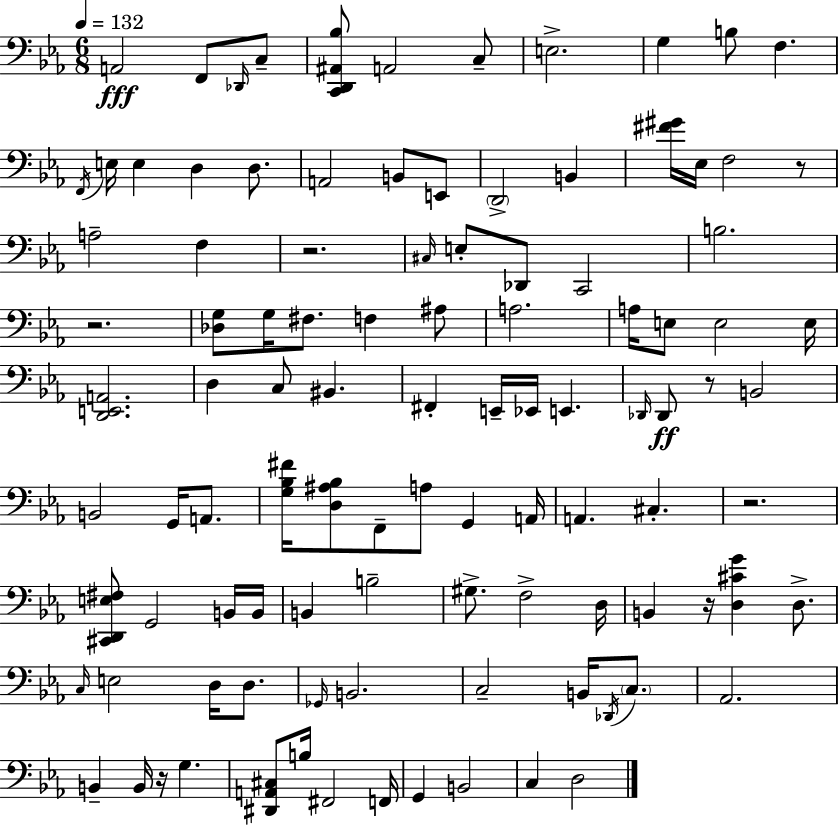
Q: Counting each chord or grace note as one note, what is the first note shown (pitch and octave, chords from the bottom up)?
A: A2